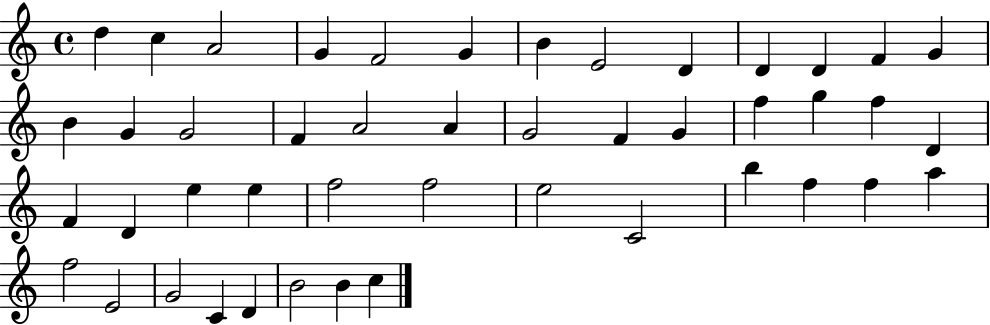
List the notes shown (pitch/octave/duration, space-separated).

D5/q C5/q A4/h G4/q F4/h G4/q B4/q E4/h D4/q D4/q D4/q F4/q G4/q B4/q G4/q G4/h F4/q A4/h A4/q G4/h F4/q G4/q F5/q G5/q F5/q D4/q F4/q D4/q E5/q E5/q F5/h F5/h E5/h C4/h B5/q F5/q F5/q A5/q F5/h E4/h G4/h C4/q D4/q B4/h B4/q C5/q